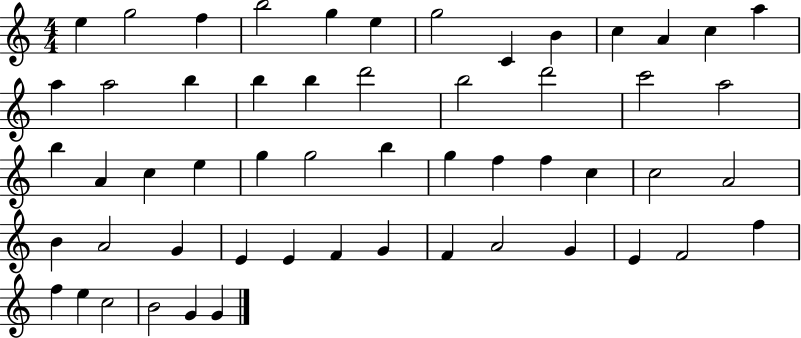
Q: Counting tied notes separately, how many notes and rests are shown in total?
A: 55